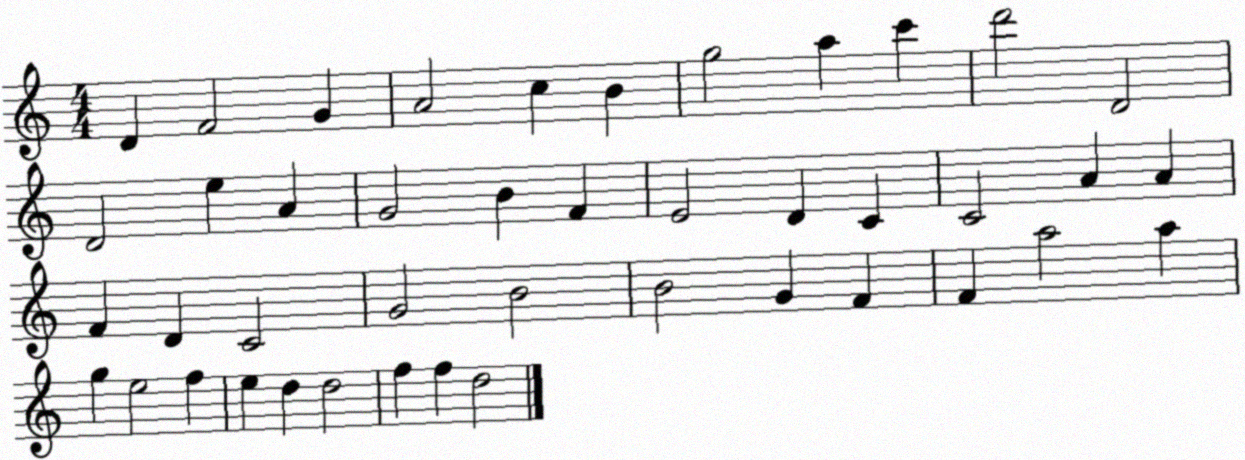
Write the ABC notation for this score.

X:1
T:
M:4/4
L:1/8
K:C
D2 F4 G2 | A4 c2 B2 | g4 a2 c'2 | d'4 D4 |
D4 e2 A2 | G4 B2 F2 | E4 D2 C2 | C4 A2 A2 |
F2 D2 C4 | G4 B4 | B4 G2 F2 | F2 a4 a2 |
g2 e4 f2 | e2 d2 d4 | f2 f2 d4 |]